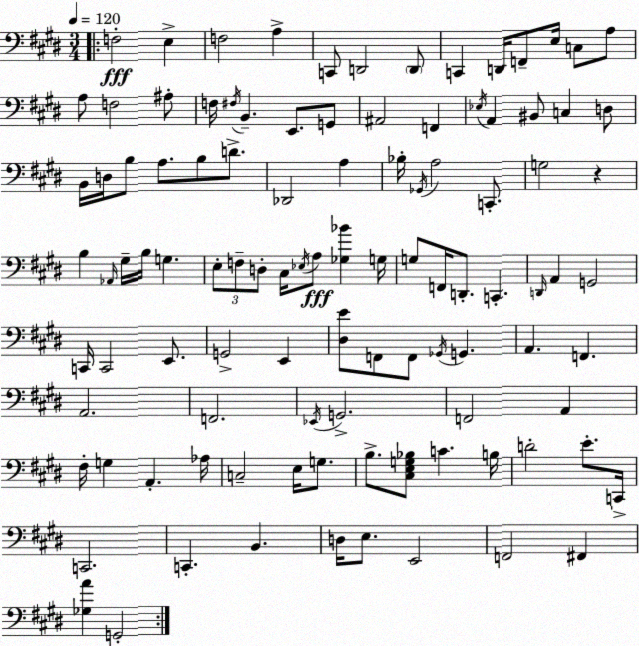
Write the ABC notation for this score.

X:1
T:
M:3/4
L:1/8
Q:1/4=120
K:E clef=bass
|: !fff!.=F,4 !accent!E,2 | =F,4 !accent!A,2 | =C,, =D,,4 =D,, | =C,,2 =D,,/2 !tenuto!=F,, E,/2 =C, A, |
A, =F,4 .^A, | =F,/2 {/^F,/2} !tenuto!B,,3 E,,3/2 =G,, | ^A,,4 =F,,2 | {/_E,/2} A,,2 ^B,, =C,2 =D, |
B,,/2 =D,/2 B, A,3/2 B, !accent!=D3/2 | _D,,4 A,2 | ._B,/2 {/_G,,/2} A,4 .=C,,3/2 | =G,4 z2 |
B,2 {_A,,/2} !tenuto!G,/2 B,/2 =G,3 | (3.E, !tenuto!=F, .=D, C,/2 {/_E,/2} !fff!A, [_G,_B]2 =G,/2 | =G, =F,,/2 .=D,,3/2 .=C,,3 | {=D,,/2} A,,2 =G,,4 |
=C,,/2 =C,,4 E,,3/2 | !accent!=G,,4 E,,2 | [D,E] =F,, =F,, {/_G,,/2} =G,,3 | A,,3 =F,,3 |
A,,6 | =F,,6 | {/_E,,/2} !accent!=G,,6 | =F,,4 A,,2 |
.F,/2 =G,2 .A,,3 _A,/2 | !tenuto!=C,4 E,/2 =G,3/2 | !accent!B,3/2 [C,E,=G,_B,] =C3 =B,/2 | .=D4 .E3/2 !accent!=C,,/2 |
=C,,6 | .=C,,3 B,,3 | =D,/2 E,3/2 E,,4 | =F,,4 ^F,,2 |
[_G,A]2 .=G,,4 :|